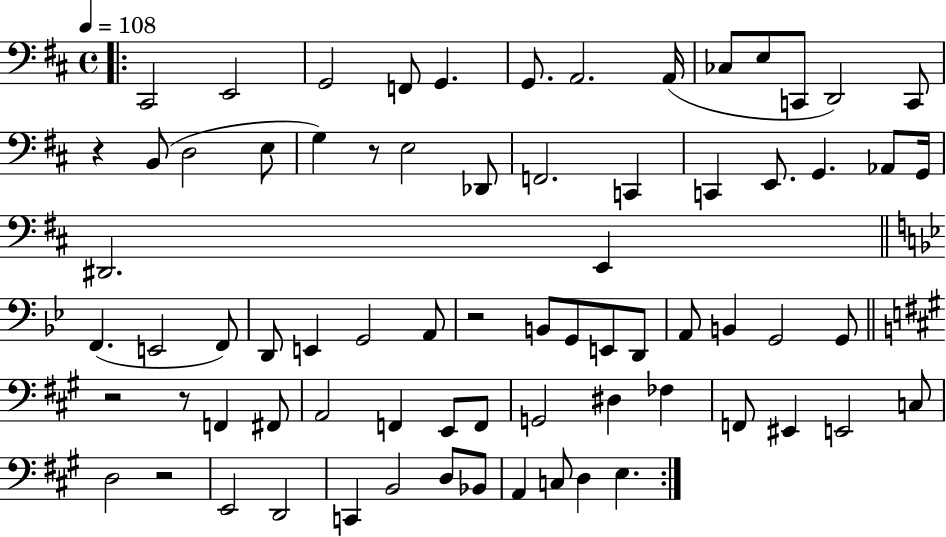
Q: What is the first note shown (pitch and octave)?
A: C#2